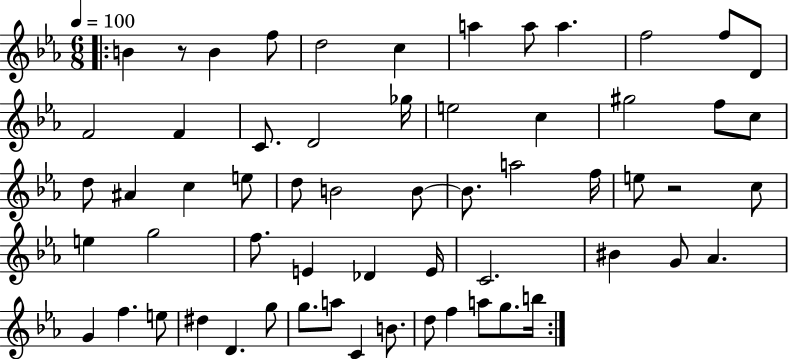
X:1
T:
M:6/8
L:1/8
Q:1/4=100
K:Eb
|: =B2 z =B2 f | d4 c2 | =a2 =a =a3 | f4 f D |
F4 F2 | C3/2 D4 _g/2 | =e4 c2 | ^g4 f c |
d ^A2 c2 =e | d =B4 =B- | =B3/2 =a4 f/2 | =e z4 c |
=e2 g4 | f3/2 =E2 _D2 =E/2 | C6 | ^B2 G A3 |
G2 f3 =e | ^d2 =D3 g | g3/2 =a C2 =B3/2 | d f2 =a g3/2 =b/2 :|